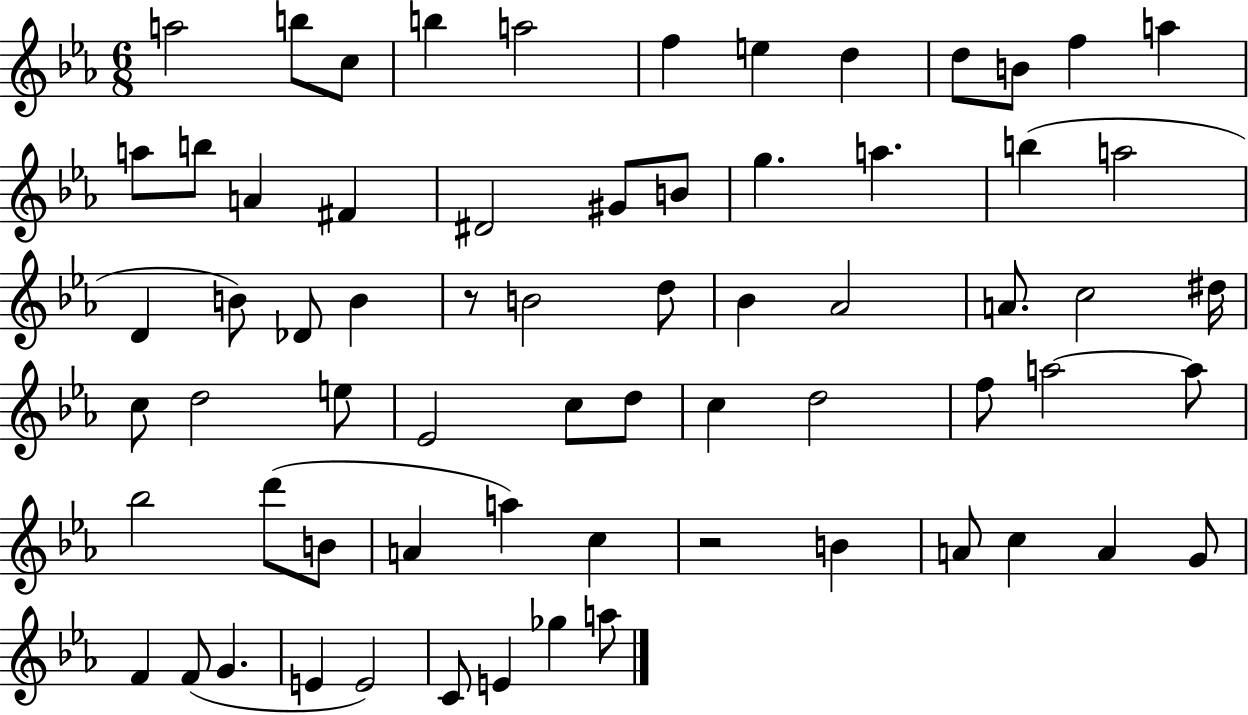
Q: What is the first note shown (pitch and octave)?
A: A5